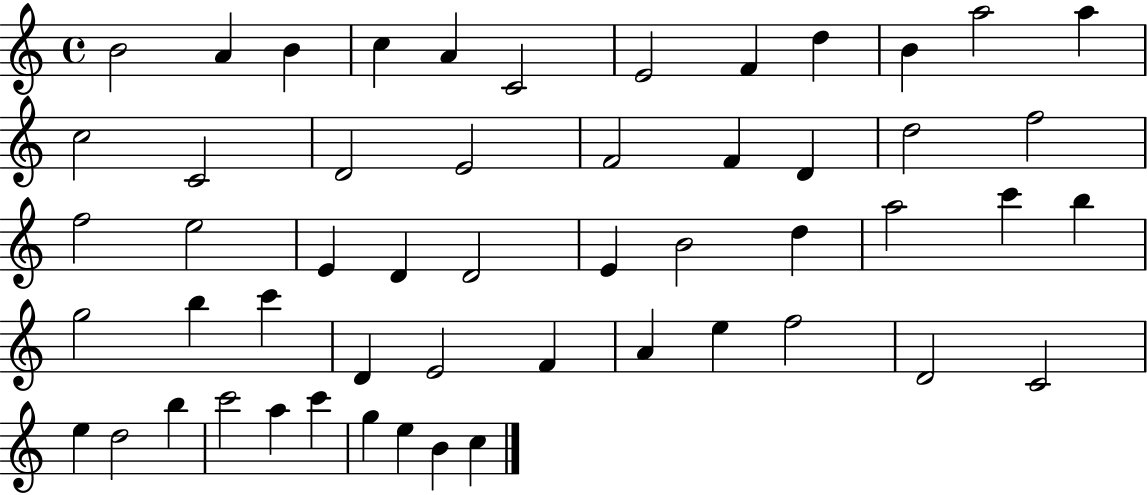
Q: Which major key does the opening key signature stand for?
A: C major